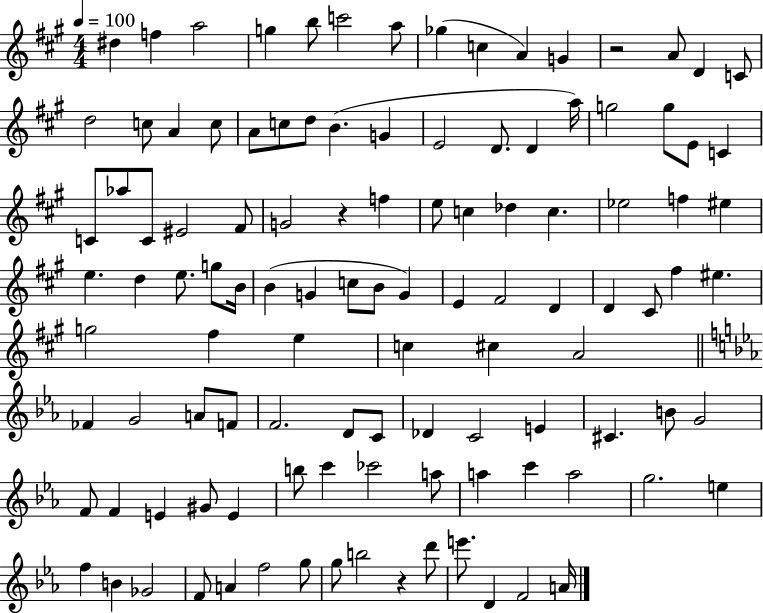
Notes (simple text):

D#5/q F5/q A5/h G5/q B5/e C6/h A5/e Gb5/q C5/q A4/q G4/q R/h A4/e D4/q C4/e D5/h C5/e A4/q C5/e A4/e C5/e D5/e B4/q. G4/q E4/h D4/e. D4/q A5/s G5/h G5/e E4/e C4/q C4/e Ab5/e C4/e E#4/h F#4/e G4/h R/q F5/q E5/e C5/q Db5/q C5/q. Eb5/h F5/q E#5/q E5/q. D5/q E5/e. G5/e B4/s B4/q G4/q C5/e B4/e G4/q E4/q F#4/h D4/q D4/q C#4/e F#5/q E#5/q. G5/h F#5/q E5/q C5/q C#5/q A4/h Fb4/q G4/h A4/e F4/e F4/h. D4/e C4/e Db4/q C4/h E4/q C#4/q. B4/e G4/h F4/e F4/q E4/q G#4/e E4/q B5/e C6/q Cb6/h A5/e A5/q C6/q A5/h G5/h. E5/q F5/q B4/q Gb4/h F4/e A4/q F5/h G5/e G5/e B5/h R/q D6/e E6/e. D4/q F4/h A4/s